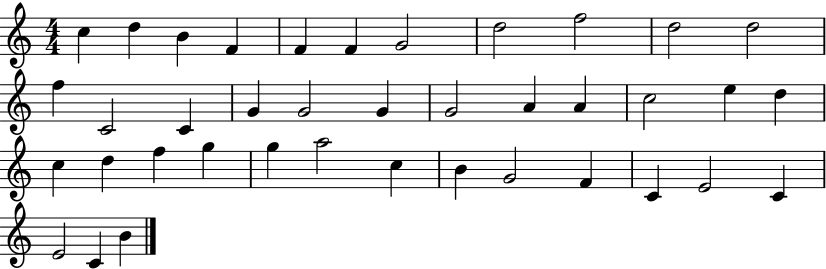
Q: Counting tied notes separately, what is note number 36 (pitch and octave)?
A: C4